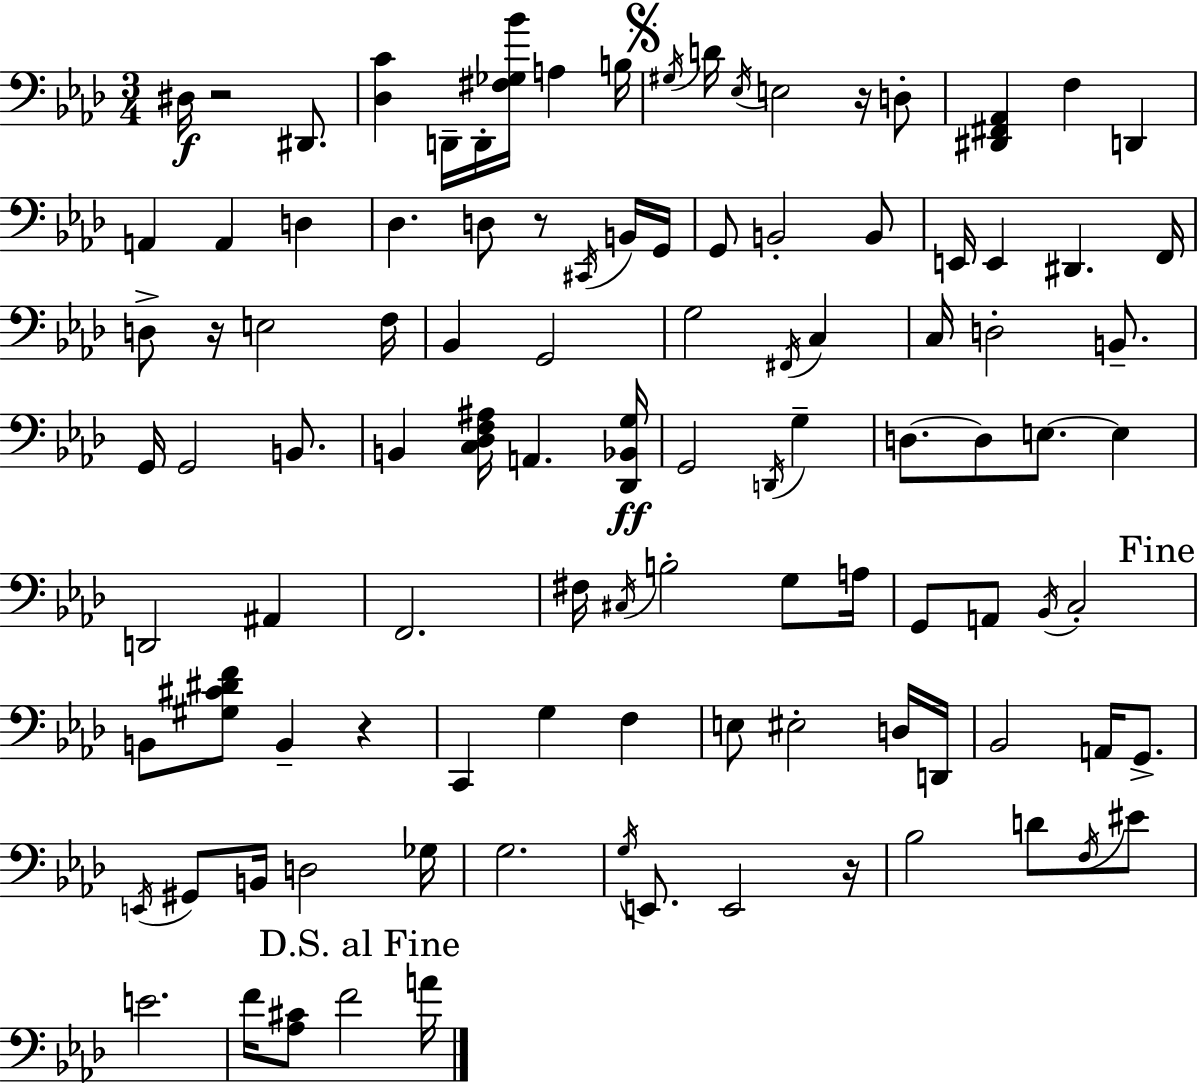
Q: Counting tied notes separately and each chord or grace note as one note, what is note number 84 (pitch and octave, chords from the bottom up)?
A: B2